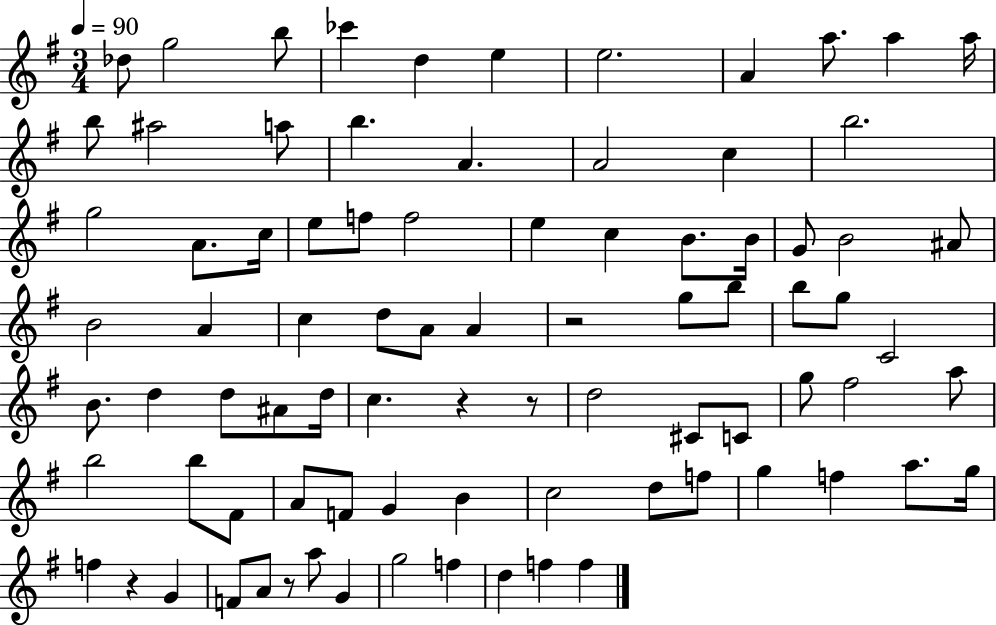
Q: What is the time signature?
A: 3/4